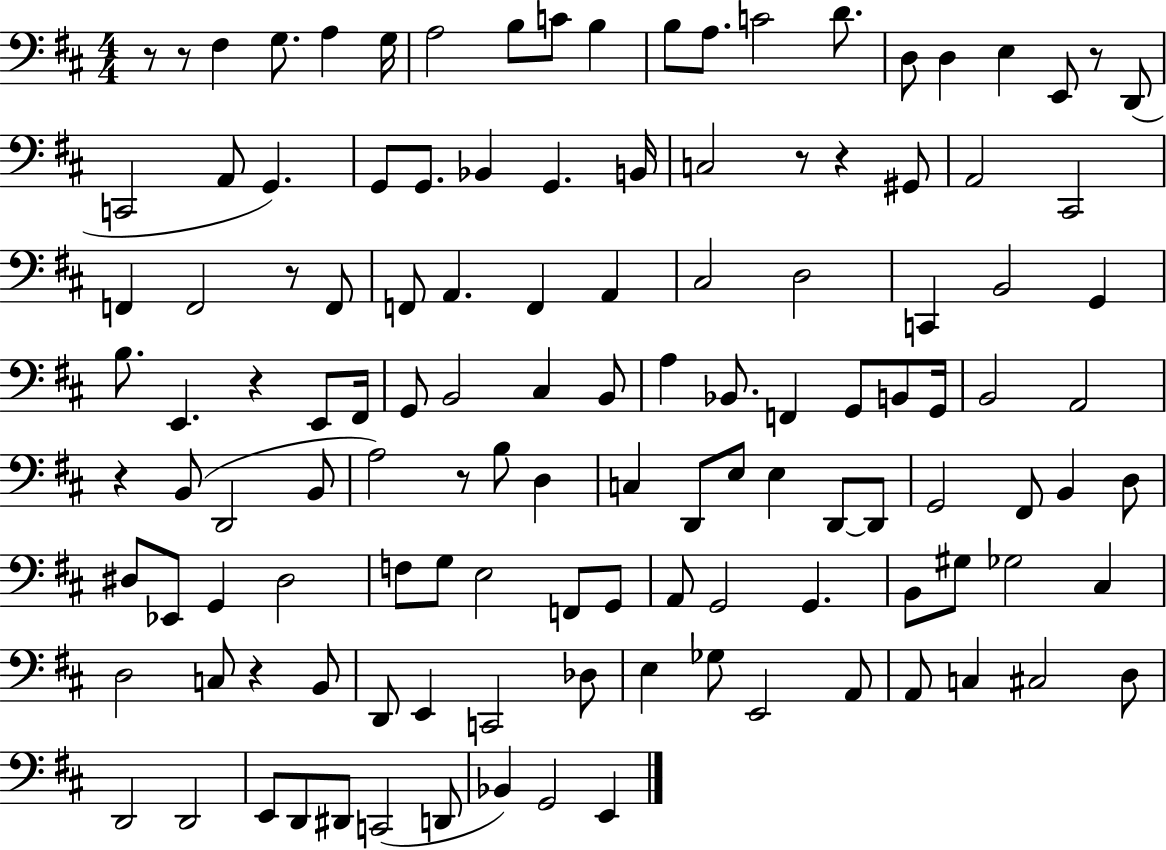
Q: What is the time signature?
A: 4/4